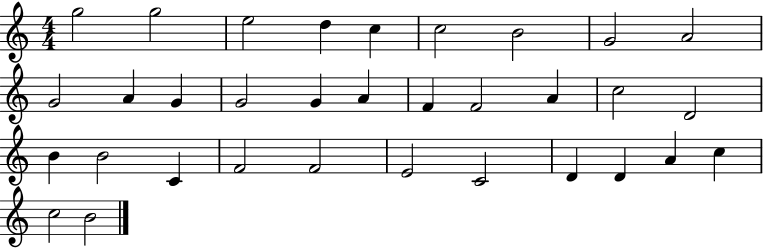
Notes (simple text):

G5/h G5/h E5/h D5/q C5/q C5/h B4/h G4/h A4/h G4/h A4/q G4/q G4/h G4/q A4/q F4/q F4/h A4/q C5/h D4/h B4/q B4/h C4/q F4/h F4/h E4/h C4/h D4/q D4/q A4/q C5/q C5/h B4/h